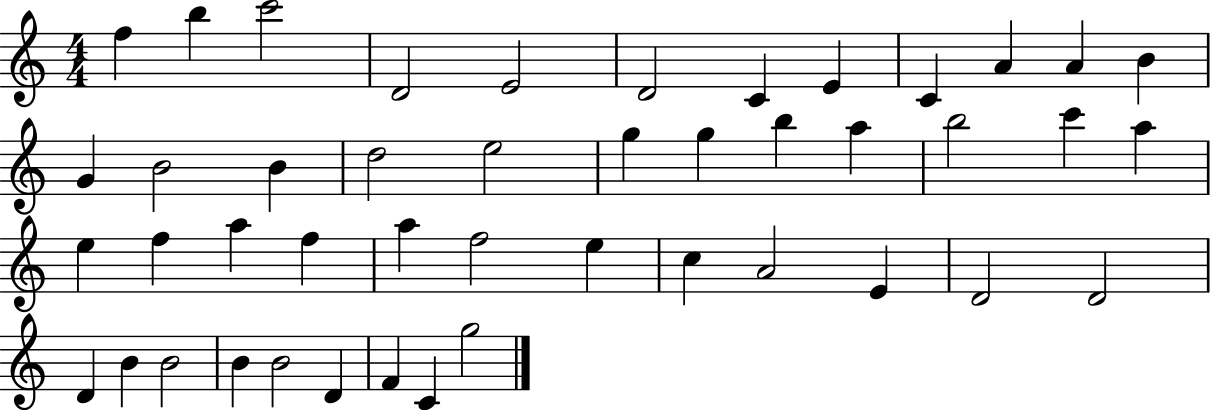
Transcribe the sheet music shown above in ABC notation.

X:1
T:
M:4/4
L:1/8
K:C
f2 b2 c'4 | D4 E4 | D4 C2 E2 | C2 A2 A2 B2 |
G2 B4 B2 | d4 e4 | g2 g2 b2 a2 | b4 c'2 a2 |
e2 f2 a2 f2 | a2 f4 e2 | c2 A4 E2 | D4 D4 |
D2 B2 B4 | B2 B4 D2 | F2 C2 g4 |]